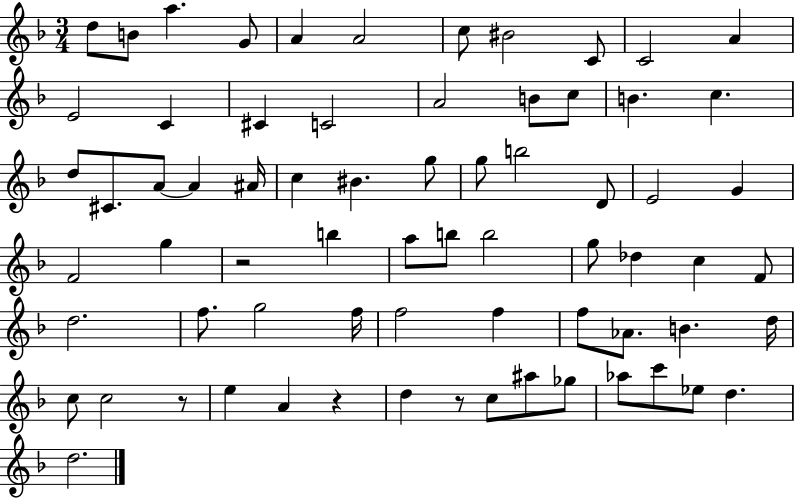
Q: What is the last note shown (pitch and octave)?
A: D5